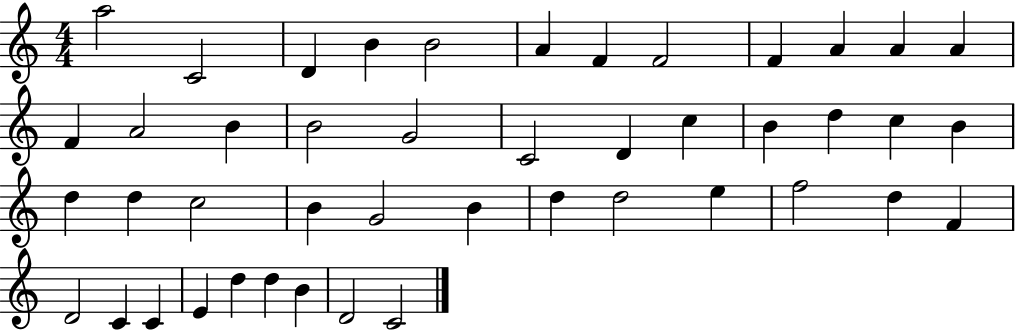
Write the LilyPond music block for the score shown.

{
  \clef treble
  \numericTimeSignature
  \time 4/4
  \key c \major
  a''2 c'2 | d'4 b'4 b'2 | a'4 f'4 f'2 | f'4 a'4 a'4 a'4 | \break f'4 a'2 b'4 | b'2 g'2 | c'2 d'4 c''4 | b'4 d''4 c''4 b'4 | \break d''4 d''4 c''2 | b'4 g'2 b'4 | d''4 d''2 e''4 | f''2 d''4 f'4 | \break d'2 c'4 c'4 | e'4 d''4 d''4 b'4 | d'2 c'2 | \bar "|."
}